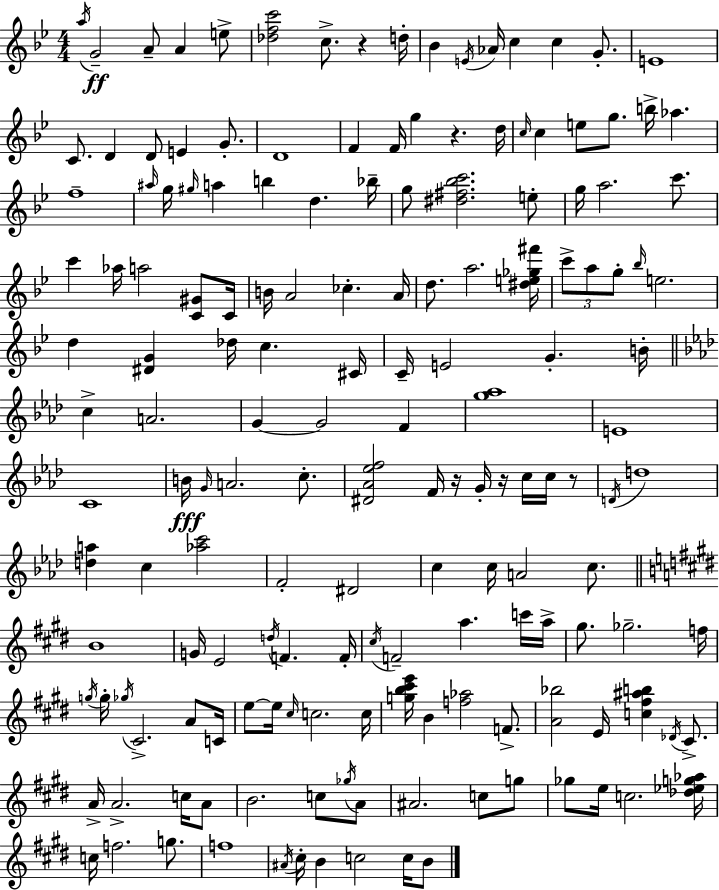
X:1
T:
M:4/4
L:1/8
K:Bb
{/a/2} !ff!!tenuto!G4 !tenuto!A A2 !accent!=e | [_dfc']4 !accent!c3/2 z2 .=d/2 | B2 {/=E/2} _A/2 c2 c2 .G3/2 | =E8 |
C3/2 D2 D =E2 .G3/2 | D8 | F2 F/2 g2 z3 d/2 | {c/2} c2 =e g3/2 !accent!=b/2 _a3 |
!tenuto!f8 | {^a/2} g/2 {^g/2} =a2 =b2 d3 !tenuto!_b/2 | g [^d^fbc']6 .=e | g/2 a6 c'3/2 |
c'2 _a/2 =a4 [C^G] C/2 | =B/2 A4 ._c3 A/2 | d3/2 a6 [^d=e_g^f']/2 | (3!accent!c' a .g {b/2} =e6 |
d2 [^DG]2 _d/2 c3 ^C/2 | !tenuto!C/2 =E4 .G3 .=B/2 ||
K:Fm
!accent!c2 =A6 | G2- G4 F2 | [ga]8 | =E8 |
C8 | !fff!=B/2 {G/2} =A6 .c3/2 | [^DAef]4 F/2 z/2 .G/2 z/2 c/2 c/2 z | {/=D/2} =d8 |
[=d=a]2 c2 [_ac']4 | .F4 ^D4 | c2 c/2 =A4 c3/2 ||
K:E
B8 | =G/2 E4 {/=d/2} =F3 .=F/2 | {/c/2} !tenuto!=F4 a3 =c'/2 !accent!a/2 | g3/2 !tenuto!_g6 =f/2 |
{/=g/2} .=g/2 {/_g/2} !accent!C6 A =C/2 | e- e/2 {c/2} =c6 =c/2 | [=gbc'e']/2 B2 [=f_a]4 !accent!=F3/2 | [A_b]4 E/2 [=cf^a=b]2 {/_D/2} !accent!^C3/2 |
!accent!A/2 !accent!A6 =c/2 A | B6 =c {/_g/2} A | ^A6 =c =g | _g e/2 =c6 [_d_e=g_a]/2 |
=c/2 =f6 =g3/2 | =f8 | {/^A/2} .c/2 B2 =c4 =c/2 B |]